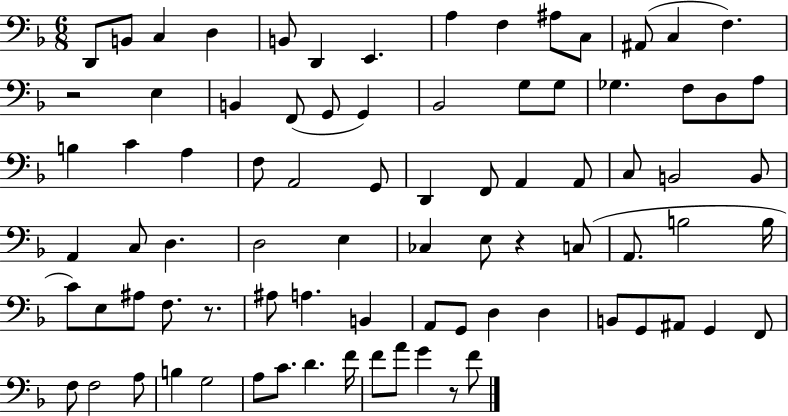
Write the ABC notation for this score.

X:1
T:
M:6/8
L:1/8
K:F clef=bass
D,, =B,, C,2 D,2 | =B,, D,,2 E,,3 | A,2 F,2 ^A, C, | (^A,, C,2 F,3) |
z4 E,2 | =B,,2 (F,, G,, G,,2) | B,,4 G, G, | _G,3 F, D, A, |
=B,2 C2 A,2 | F, A,,4 G,, | D,,2 F,, A,,2 A,, | C, =B,,4 =B,, |
A,,2 C, D,3 | D,4 E,2 | _C,2 E, z2 (=C, | A,,3/2 =B,4 =B,/2 |
C) E, ^A, F,3/2 z3/2 | ^A, =A,3 =B,,2 | A,, G,, D,2 D,2 | =B,, G,, ^A,, G,,2 F,, |
F, F,4 A, | =B,2 G,4 | A, C3/2 D3 F/2 | F A G2 z F |]